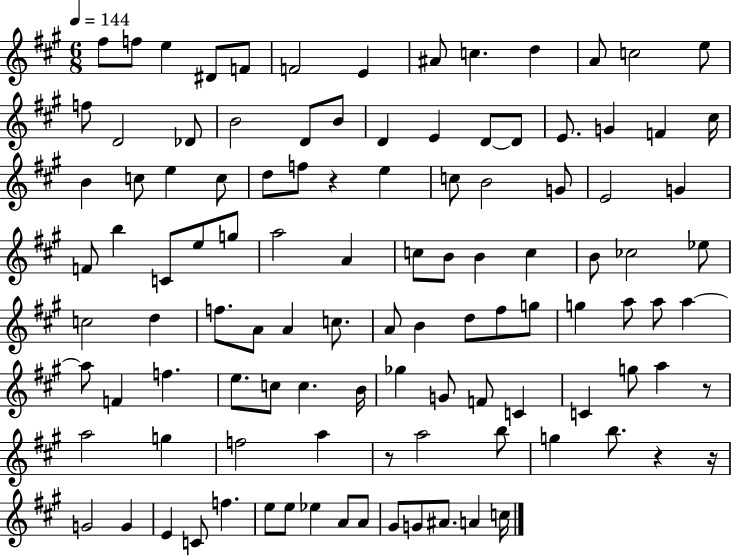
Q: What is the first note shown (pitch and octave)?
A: F#5